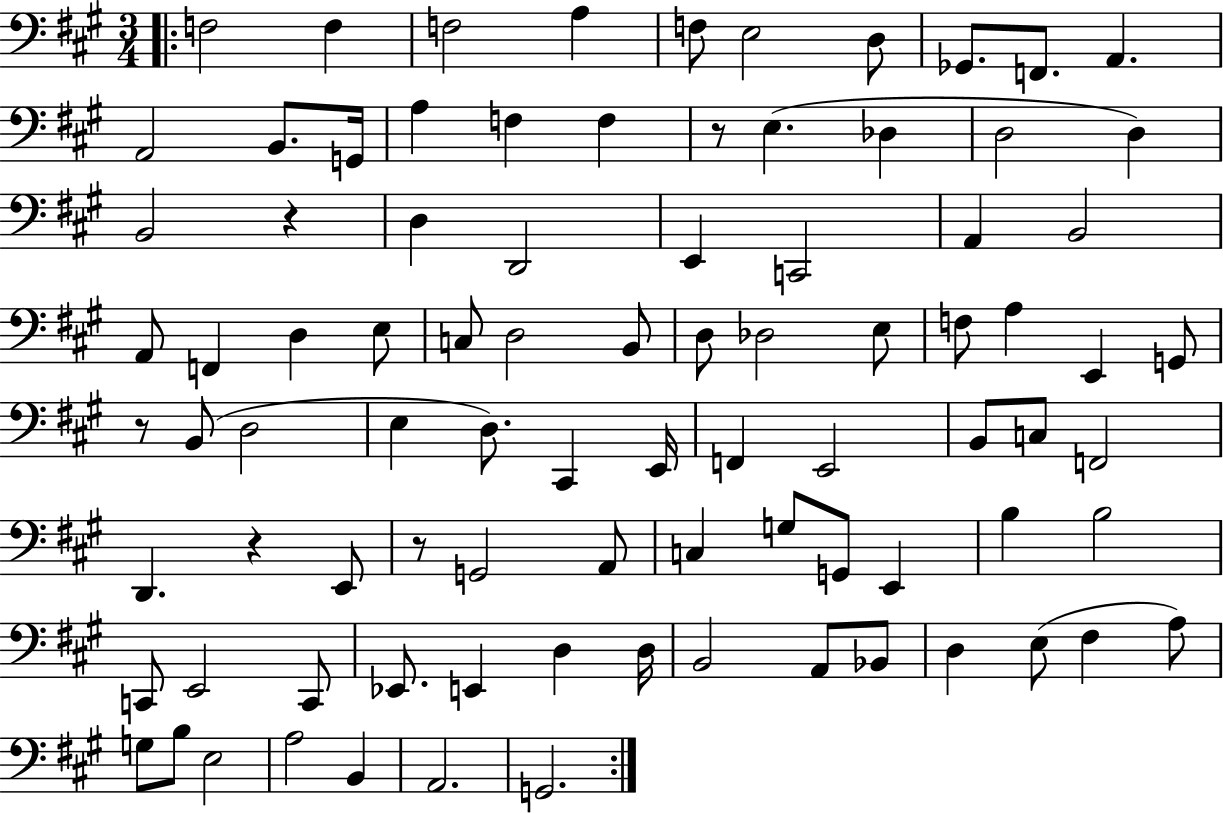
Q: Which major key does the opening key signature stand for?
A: A major